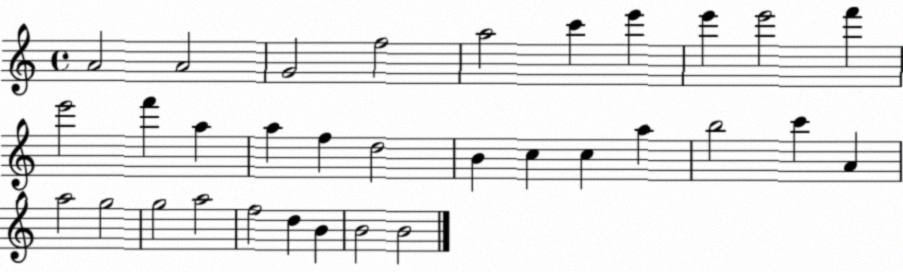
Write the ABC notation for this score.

X:1
T:
M:C
L:1/8
K:C
A4 A4 | G4 f4 | a4 c'2 e'2 | e'2 e'4 f'2 |
e'4 f'2 a2 | a2 f2 d4 | B2 c2 c2 a2 | b4 c'2 A2 |
a4 g4 | g4 a4 | f4 d2 B2 | B4 B4 |]